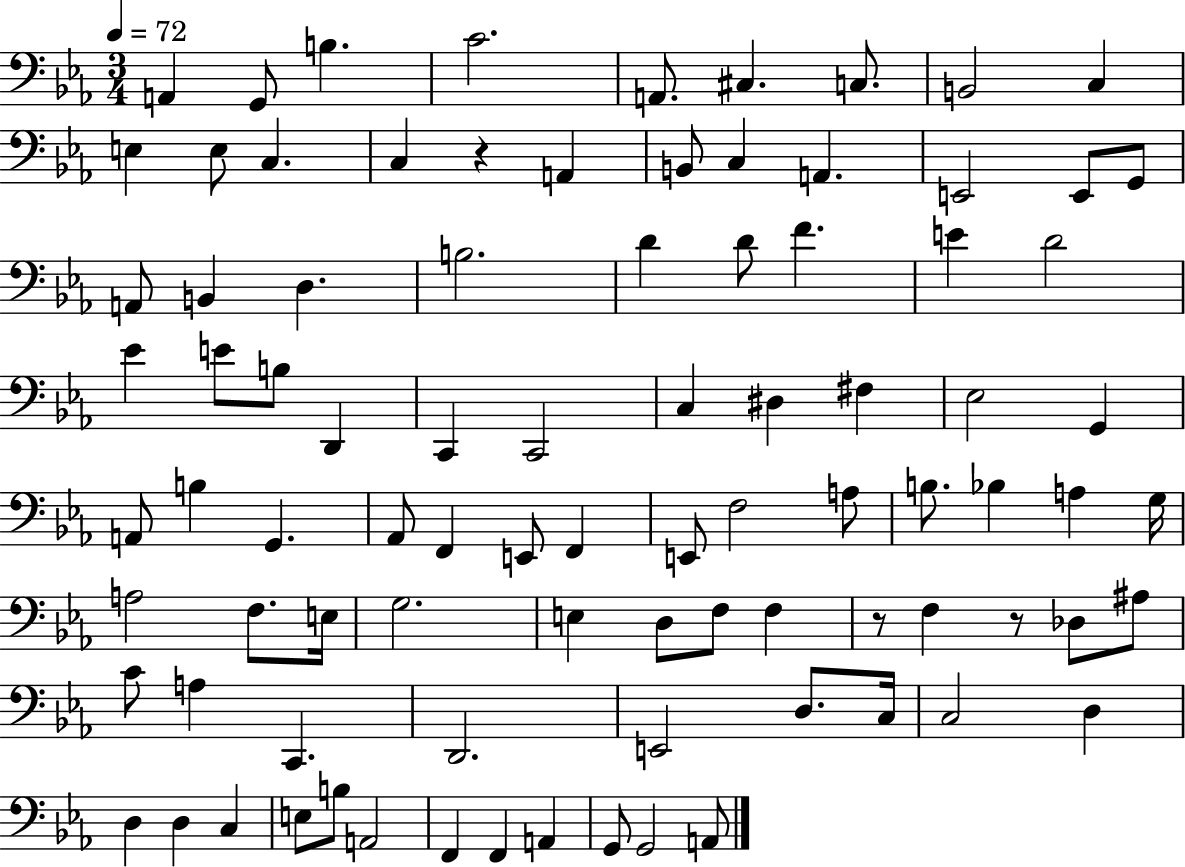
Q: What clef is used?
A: bass